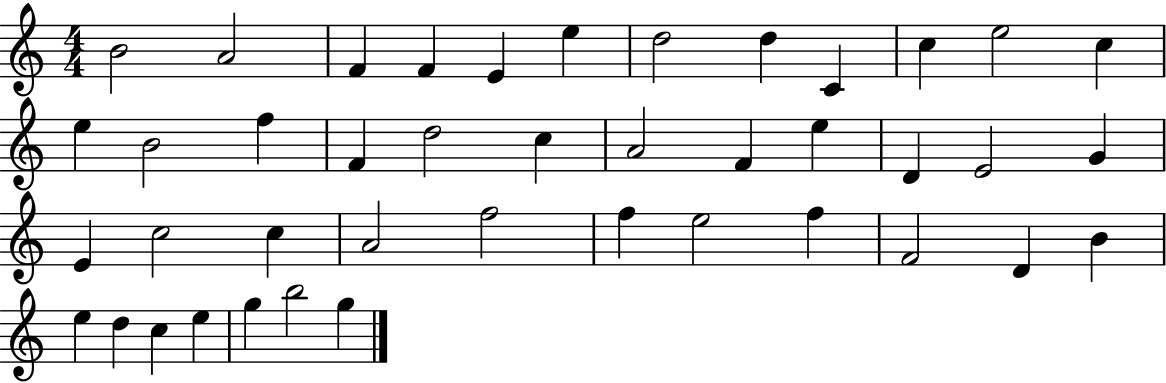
B4/h A4/h F4/q F4/q E4/q E5/q D5/h D5/q C4/q C5/q E5/h C5/q E5/q B4/h F5/q F4/q D5/h C5/q A4/h F4/q E5/q D4/q E4/h G4/q E4/q C5/h C5/q A4/h F5/h F5/q E5/h F5/q F4/h D4/q B4/q E5/q D5/q C5/q E5/q G5/q B5/h G5/q